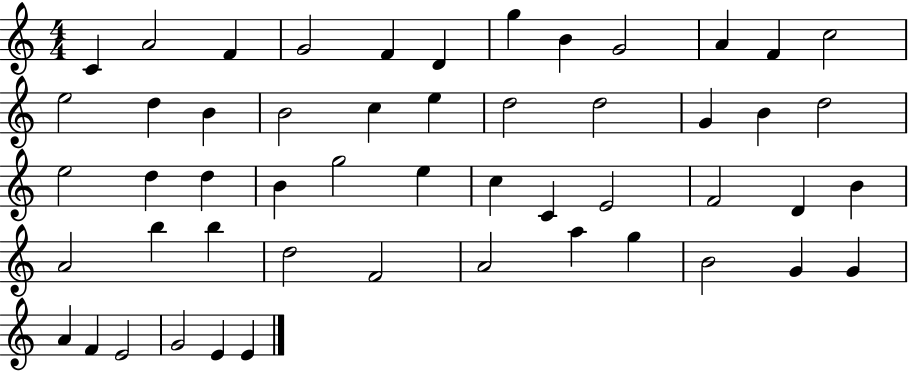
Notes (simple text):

C4/q A4/h F4/q G4/h F4/q D4/q G5/q B4/q G4/h A4/q F4/q C5/h E5/h D5/q B4/q B4/h C5/q E5/q D5/h D5/h G4/q B4/q D5/h E5/h D5/q D5/q B4/q G5/h E5/q C5/q C4/q E4/h F4/h D4/q B4/q A4/h B5/q B5/q D5/h F4/h A4/h A5/q G5/q B4/h G4/q G4/q A4/q F4/q E4/h G4/h E4/q E4/q